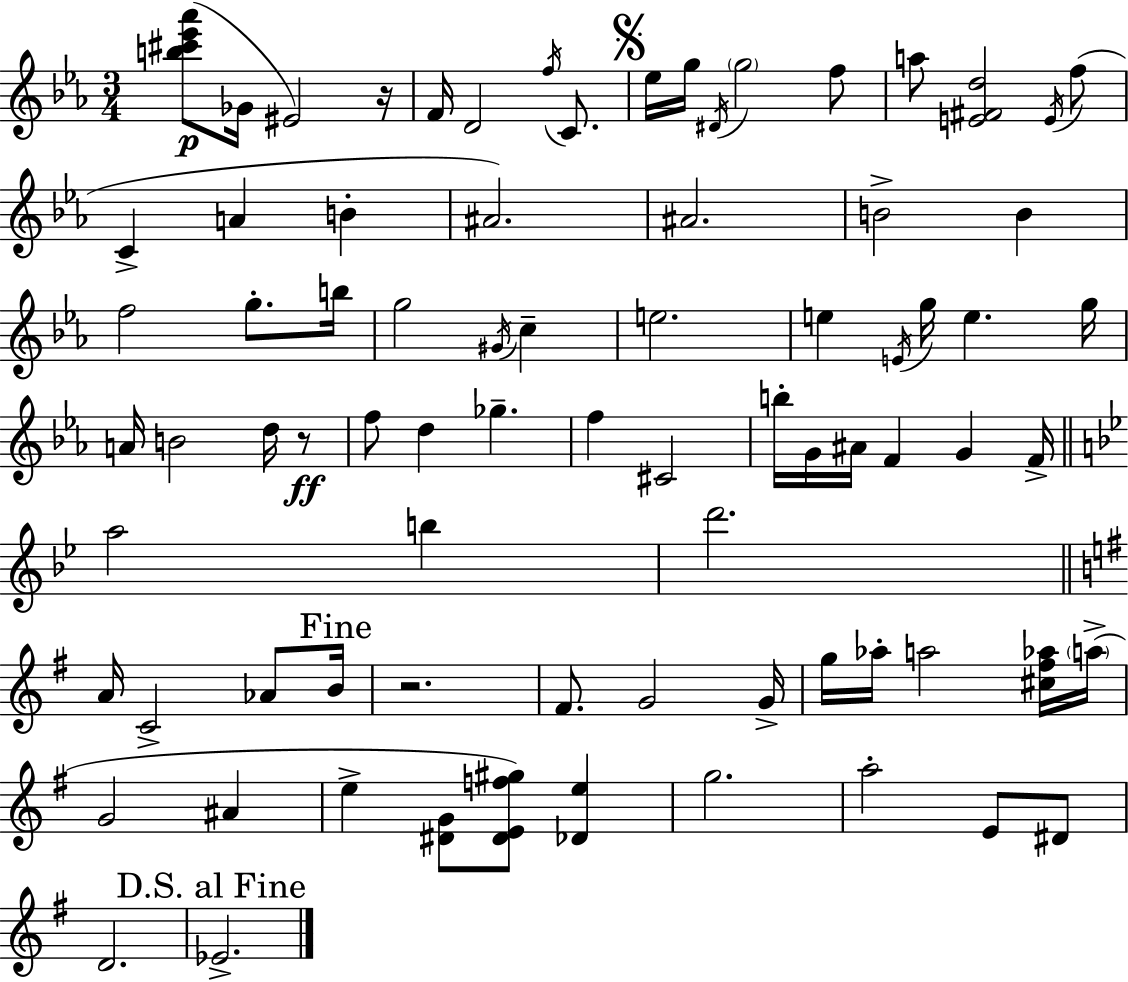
[B5,C#6,Eb6,Ab6]/e Gb4/s E#4/h R/s F4/s D4/h {F5/s} C4/e. Eb5/s G5/s {D#4/s} G5/h F5/e A5/e [E4,F#4,D5]/h {E4/s} F5/e C4/q A4/q B4/q A#4/h. A#4/h. B4/h B4/q F5/h G5/e. B5/s G5/h {G#4/s} C5/q E5/h. E5/q {E4/s} G5/s E5/q. G5/s A4/s B4/h D5/s R/e F5/e D5/q Gb5/q. F5/q C#4/h B5/s G4/s A#4/s F4/q G4/q F4/s A5/h B5/q D6/h. A4/s C4/h Ab4/e B4/s R/h. F#4/e. G4/h G4/s G5/s Ab5/s A5/h [C#5,F#5,Ab5]/s A5/s G4/h A#4/q E5/q [D#4,G4]/e [D#4,E4,F5,G#5]/e [Db4,E5]/q G5/h. A5/h E4/e D#4/e D4/h. Eb4/h.